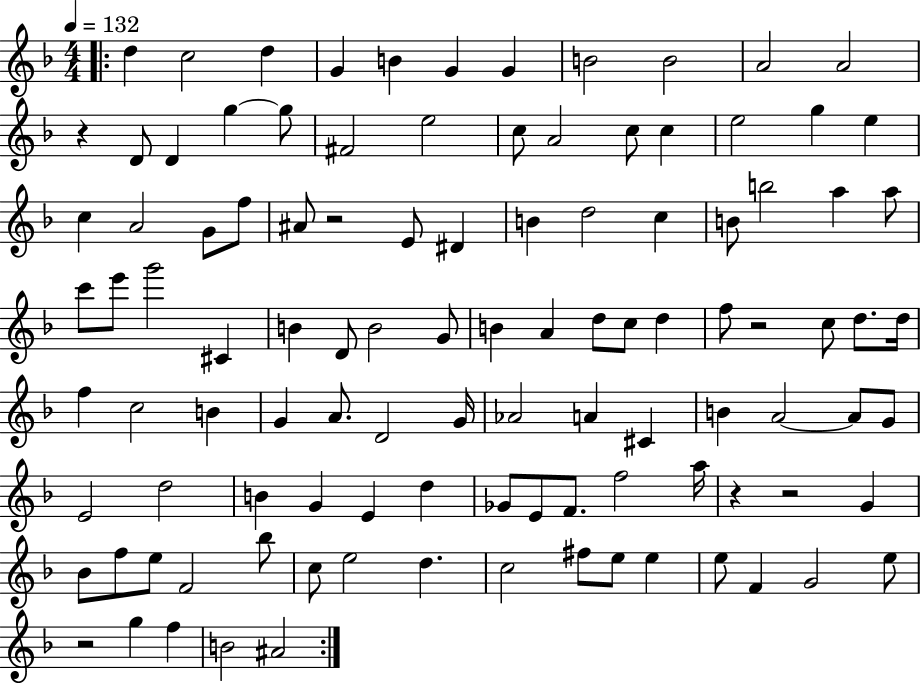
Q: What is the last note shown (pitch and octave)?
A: A#4